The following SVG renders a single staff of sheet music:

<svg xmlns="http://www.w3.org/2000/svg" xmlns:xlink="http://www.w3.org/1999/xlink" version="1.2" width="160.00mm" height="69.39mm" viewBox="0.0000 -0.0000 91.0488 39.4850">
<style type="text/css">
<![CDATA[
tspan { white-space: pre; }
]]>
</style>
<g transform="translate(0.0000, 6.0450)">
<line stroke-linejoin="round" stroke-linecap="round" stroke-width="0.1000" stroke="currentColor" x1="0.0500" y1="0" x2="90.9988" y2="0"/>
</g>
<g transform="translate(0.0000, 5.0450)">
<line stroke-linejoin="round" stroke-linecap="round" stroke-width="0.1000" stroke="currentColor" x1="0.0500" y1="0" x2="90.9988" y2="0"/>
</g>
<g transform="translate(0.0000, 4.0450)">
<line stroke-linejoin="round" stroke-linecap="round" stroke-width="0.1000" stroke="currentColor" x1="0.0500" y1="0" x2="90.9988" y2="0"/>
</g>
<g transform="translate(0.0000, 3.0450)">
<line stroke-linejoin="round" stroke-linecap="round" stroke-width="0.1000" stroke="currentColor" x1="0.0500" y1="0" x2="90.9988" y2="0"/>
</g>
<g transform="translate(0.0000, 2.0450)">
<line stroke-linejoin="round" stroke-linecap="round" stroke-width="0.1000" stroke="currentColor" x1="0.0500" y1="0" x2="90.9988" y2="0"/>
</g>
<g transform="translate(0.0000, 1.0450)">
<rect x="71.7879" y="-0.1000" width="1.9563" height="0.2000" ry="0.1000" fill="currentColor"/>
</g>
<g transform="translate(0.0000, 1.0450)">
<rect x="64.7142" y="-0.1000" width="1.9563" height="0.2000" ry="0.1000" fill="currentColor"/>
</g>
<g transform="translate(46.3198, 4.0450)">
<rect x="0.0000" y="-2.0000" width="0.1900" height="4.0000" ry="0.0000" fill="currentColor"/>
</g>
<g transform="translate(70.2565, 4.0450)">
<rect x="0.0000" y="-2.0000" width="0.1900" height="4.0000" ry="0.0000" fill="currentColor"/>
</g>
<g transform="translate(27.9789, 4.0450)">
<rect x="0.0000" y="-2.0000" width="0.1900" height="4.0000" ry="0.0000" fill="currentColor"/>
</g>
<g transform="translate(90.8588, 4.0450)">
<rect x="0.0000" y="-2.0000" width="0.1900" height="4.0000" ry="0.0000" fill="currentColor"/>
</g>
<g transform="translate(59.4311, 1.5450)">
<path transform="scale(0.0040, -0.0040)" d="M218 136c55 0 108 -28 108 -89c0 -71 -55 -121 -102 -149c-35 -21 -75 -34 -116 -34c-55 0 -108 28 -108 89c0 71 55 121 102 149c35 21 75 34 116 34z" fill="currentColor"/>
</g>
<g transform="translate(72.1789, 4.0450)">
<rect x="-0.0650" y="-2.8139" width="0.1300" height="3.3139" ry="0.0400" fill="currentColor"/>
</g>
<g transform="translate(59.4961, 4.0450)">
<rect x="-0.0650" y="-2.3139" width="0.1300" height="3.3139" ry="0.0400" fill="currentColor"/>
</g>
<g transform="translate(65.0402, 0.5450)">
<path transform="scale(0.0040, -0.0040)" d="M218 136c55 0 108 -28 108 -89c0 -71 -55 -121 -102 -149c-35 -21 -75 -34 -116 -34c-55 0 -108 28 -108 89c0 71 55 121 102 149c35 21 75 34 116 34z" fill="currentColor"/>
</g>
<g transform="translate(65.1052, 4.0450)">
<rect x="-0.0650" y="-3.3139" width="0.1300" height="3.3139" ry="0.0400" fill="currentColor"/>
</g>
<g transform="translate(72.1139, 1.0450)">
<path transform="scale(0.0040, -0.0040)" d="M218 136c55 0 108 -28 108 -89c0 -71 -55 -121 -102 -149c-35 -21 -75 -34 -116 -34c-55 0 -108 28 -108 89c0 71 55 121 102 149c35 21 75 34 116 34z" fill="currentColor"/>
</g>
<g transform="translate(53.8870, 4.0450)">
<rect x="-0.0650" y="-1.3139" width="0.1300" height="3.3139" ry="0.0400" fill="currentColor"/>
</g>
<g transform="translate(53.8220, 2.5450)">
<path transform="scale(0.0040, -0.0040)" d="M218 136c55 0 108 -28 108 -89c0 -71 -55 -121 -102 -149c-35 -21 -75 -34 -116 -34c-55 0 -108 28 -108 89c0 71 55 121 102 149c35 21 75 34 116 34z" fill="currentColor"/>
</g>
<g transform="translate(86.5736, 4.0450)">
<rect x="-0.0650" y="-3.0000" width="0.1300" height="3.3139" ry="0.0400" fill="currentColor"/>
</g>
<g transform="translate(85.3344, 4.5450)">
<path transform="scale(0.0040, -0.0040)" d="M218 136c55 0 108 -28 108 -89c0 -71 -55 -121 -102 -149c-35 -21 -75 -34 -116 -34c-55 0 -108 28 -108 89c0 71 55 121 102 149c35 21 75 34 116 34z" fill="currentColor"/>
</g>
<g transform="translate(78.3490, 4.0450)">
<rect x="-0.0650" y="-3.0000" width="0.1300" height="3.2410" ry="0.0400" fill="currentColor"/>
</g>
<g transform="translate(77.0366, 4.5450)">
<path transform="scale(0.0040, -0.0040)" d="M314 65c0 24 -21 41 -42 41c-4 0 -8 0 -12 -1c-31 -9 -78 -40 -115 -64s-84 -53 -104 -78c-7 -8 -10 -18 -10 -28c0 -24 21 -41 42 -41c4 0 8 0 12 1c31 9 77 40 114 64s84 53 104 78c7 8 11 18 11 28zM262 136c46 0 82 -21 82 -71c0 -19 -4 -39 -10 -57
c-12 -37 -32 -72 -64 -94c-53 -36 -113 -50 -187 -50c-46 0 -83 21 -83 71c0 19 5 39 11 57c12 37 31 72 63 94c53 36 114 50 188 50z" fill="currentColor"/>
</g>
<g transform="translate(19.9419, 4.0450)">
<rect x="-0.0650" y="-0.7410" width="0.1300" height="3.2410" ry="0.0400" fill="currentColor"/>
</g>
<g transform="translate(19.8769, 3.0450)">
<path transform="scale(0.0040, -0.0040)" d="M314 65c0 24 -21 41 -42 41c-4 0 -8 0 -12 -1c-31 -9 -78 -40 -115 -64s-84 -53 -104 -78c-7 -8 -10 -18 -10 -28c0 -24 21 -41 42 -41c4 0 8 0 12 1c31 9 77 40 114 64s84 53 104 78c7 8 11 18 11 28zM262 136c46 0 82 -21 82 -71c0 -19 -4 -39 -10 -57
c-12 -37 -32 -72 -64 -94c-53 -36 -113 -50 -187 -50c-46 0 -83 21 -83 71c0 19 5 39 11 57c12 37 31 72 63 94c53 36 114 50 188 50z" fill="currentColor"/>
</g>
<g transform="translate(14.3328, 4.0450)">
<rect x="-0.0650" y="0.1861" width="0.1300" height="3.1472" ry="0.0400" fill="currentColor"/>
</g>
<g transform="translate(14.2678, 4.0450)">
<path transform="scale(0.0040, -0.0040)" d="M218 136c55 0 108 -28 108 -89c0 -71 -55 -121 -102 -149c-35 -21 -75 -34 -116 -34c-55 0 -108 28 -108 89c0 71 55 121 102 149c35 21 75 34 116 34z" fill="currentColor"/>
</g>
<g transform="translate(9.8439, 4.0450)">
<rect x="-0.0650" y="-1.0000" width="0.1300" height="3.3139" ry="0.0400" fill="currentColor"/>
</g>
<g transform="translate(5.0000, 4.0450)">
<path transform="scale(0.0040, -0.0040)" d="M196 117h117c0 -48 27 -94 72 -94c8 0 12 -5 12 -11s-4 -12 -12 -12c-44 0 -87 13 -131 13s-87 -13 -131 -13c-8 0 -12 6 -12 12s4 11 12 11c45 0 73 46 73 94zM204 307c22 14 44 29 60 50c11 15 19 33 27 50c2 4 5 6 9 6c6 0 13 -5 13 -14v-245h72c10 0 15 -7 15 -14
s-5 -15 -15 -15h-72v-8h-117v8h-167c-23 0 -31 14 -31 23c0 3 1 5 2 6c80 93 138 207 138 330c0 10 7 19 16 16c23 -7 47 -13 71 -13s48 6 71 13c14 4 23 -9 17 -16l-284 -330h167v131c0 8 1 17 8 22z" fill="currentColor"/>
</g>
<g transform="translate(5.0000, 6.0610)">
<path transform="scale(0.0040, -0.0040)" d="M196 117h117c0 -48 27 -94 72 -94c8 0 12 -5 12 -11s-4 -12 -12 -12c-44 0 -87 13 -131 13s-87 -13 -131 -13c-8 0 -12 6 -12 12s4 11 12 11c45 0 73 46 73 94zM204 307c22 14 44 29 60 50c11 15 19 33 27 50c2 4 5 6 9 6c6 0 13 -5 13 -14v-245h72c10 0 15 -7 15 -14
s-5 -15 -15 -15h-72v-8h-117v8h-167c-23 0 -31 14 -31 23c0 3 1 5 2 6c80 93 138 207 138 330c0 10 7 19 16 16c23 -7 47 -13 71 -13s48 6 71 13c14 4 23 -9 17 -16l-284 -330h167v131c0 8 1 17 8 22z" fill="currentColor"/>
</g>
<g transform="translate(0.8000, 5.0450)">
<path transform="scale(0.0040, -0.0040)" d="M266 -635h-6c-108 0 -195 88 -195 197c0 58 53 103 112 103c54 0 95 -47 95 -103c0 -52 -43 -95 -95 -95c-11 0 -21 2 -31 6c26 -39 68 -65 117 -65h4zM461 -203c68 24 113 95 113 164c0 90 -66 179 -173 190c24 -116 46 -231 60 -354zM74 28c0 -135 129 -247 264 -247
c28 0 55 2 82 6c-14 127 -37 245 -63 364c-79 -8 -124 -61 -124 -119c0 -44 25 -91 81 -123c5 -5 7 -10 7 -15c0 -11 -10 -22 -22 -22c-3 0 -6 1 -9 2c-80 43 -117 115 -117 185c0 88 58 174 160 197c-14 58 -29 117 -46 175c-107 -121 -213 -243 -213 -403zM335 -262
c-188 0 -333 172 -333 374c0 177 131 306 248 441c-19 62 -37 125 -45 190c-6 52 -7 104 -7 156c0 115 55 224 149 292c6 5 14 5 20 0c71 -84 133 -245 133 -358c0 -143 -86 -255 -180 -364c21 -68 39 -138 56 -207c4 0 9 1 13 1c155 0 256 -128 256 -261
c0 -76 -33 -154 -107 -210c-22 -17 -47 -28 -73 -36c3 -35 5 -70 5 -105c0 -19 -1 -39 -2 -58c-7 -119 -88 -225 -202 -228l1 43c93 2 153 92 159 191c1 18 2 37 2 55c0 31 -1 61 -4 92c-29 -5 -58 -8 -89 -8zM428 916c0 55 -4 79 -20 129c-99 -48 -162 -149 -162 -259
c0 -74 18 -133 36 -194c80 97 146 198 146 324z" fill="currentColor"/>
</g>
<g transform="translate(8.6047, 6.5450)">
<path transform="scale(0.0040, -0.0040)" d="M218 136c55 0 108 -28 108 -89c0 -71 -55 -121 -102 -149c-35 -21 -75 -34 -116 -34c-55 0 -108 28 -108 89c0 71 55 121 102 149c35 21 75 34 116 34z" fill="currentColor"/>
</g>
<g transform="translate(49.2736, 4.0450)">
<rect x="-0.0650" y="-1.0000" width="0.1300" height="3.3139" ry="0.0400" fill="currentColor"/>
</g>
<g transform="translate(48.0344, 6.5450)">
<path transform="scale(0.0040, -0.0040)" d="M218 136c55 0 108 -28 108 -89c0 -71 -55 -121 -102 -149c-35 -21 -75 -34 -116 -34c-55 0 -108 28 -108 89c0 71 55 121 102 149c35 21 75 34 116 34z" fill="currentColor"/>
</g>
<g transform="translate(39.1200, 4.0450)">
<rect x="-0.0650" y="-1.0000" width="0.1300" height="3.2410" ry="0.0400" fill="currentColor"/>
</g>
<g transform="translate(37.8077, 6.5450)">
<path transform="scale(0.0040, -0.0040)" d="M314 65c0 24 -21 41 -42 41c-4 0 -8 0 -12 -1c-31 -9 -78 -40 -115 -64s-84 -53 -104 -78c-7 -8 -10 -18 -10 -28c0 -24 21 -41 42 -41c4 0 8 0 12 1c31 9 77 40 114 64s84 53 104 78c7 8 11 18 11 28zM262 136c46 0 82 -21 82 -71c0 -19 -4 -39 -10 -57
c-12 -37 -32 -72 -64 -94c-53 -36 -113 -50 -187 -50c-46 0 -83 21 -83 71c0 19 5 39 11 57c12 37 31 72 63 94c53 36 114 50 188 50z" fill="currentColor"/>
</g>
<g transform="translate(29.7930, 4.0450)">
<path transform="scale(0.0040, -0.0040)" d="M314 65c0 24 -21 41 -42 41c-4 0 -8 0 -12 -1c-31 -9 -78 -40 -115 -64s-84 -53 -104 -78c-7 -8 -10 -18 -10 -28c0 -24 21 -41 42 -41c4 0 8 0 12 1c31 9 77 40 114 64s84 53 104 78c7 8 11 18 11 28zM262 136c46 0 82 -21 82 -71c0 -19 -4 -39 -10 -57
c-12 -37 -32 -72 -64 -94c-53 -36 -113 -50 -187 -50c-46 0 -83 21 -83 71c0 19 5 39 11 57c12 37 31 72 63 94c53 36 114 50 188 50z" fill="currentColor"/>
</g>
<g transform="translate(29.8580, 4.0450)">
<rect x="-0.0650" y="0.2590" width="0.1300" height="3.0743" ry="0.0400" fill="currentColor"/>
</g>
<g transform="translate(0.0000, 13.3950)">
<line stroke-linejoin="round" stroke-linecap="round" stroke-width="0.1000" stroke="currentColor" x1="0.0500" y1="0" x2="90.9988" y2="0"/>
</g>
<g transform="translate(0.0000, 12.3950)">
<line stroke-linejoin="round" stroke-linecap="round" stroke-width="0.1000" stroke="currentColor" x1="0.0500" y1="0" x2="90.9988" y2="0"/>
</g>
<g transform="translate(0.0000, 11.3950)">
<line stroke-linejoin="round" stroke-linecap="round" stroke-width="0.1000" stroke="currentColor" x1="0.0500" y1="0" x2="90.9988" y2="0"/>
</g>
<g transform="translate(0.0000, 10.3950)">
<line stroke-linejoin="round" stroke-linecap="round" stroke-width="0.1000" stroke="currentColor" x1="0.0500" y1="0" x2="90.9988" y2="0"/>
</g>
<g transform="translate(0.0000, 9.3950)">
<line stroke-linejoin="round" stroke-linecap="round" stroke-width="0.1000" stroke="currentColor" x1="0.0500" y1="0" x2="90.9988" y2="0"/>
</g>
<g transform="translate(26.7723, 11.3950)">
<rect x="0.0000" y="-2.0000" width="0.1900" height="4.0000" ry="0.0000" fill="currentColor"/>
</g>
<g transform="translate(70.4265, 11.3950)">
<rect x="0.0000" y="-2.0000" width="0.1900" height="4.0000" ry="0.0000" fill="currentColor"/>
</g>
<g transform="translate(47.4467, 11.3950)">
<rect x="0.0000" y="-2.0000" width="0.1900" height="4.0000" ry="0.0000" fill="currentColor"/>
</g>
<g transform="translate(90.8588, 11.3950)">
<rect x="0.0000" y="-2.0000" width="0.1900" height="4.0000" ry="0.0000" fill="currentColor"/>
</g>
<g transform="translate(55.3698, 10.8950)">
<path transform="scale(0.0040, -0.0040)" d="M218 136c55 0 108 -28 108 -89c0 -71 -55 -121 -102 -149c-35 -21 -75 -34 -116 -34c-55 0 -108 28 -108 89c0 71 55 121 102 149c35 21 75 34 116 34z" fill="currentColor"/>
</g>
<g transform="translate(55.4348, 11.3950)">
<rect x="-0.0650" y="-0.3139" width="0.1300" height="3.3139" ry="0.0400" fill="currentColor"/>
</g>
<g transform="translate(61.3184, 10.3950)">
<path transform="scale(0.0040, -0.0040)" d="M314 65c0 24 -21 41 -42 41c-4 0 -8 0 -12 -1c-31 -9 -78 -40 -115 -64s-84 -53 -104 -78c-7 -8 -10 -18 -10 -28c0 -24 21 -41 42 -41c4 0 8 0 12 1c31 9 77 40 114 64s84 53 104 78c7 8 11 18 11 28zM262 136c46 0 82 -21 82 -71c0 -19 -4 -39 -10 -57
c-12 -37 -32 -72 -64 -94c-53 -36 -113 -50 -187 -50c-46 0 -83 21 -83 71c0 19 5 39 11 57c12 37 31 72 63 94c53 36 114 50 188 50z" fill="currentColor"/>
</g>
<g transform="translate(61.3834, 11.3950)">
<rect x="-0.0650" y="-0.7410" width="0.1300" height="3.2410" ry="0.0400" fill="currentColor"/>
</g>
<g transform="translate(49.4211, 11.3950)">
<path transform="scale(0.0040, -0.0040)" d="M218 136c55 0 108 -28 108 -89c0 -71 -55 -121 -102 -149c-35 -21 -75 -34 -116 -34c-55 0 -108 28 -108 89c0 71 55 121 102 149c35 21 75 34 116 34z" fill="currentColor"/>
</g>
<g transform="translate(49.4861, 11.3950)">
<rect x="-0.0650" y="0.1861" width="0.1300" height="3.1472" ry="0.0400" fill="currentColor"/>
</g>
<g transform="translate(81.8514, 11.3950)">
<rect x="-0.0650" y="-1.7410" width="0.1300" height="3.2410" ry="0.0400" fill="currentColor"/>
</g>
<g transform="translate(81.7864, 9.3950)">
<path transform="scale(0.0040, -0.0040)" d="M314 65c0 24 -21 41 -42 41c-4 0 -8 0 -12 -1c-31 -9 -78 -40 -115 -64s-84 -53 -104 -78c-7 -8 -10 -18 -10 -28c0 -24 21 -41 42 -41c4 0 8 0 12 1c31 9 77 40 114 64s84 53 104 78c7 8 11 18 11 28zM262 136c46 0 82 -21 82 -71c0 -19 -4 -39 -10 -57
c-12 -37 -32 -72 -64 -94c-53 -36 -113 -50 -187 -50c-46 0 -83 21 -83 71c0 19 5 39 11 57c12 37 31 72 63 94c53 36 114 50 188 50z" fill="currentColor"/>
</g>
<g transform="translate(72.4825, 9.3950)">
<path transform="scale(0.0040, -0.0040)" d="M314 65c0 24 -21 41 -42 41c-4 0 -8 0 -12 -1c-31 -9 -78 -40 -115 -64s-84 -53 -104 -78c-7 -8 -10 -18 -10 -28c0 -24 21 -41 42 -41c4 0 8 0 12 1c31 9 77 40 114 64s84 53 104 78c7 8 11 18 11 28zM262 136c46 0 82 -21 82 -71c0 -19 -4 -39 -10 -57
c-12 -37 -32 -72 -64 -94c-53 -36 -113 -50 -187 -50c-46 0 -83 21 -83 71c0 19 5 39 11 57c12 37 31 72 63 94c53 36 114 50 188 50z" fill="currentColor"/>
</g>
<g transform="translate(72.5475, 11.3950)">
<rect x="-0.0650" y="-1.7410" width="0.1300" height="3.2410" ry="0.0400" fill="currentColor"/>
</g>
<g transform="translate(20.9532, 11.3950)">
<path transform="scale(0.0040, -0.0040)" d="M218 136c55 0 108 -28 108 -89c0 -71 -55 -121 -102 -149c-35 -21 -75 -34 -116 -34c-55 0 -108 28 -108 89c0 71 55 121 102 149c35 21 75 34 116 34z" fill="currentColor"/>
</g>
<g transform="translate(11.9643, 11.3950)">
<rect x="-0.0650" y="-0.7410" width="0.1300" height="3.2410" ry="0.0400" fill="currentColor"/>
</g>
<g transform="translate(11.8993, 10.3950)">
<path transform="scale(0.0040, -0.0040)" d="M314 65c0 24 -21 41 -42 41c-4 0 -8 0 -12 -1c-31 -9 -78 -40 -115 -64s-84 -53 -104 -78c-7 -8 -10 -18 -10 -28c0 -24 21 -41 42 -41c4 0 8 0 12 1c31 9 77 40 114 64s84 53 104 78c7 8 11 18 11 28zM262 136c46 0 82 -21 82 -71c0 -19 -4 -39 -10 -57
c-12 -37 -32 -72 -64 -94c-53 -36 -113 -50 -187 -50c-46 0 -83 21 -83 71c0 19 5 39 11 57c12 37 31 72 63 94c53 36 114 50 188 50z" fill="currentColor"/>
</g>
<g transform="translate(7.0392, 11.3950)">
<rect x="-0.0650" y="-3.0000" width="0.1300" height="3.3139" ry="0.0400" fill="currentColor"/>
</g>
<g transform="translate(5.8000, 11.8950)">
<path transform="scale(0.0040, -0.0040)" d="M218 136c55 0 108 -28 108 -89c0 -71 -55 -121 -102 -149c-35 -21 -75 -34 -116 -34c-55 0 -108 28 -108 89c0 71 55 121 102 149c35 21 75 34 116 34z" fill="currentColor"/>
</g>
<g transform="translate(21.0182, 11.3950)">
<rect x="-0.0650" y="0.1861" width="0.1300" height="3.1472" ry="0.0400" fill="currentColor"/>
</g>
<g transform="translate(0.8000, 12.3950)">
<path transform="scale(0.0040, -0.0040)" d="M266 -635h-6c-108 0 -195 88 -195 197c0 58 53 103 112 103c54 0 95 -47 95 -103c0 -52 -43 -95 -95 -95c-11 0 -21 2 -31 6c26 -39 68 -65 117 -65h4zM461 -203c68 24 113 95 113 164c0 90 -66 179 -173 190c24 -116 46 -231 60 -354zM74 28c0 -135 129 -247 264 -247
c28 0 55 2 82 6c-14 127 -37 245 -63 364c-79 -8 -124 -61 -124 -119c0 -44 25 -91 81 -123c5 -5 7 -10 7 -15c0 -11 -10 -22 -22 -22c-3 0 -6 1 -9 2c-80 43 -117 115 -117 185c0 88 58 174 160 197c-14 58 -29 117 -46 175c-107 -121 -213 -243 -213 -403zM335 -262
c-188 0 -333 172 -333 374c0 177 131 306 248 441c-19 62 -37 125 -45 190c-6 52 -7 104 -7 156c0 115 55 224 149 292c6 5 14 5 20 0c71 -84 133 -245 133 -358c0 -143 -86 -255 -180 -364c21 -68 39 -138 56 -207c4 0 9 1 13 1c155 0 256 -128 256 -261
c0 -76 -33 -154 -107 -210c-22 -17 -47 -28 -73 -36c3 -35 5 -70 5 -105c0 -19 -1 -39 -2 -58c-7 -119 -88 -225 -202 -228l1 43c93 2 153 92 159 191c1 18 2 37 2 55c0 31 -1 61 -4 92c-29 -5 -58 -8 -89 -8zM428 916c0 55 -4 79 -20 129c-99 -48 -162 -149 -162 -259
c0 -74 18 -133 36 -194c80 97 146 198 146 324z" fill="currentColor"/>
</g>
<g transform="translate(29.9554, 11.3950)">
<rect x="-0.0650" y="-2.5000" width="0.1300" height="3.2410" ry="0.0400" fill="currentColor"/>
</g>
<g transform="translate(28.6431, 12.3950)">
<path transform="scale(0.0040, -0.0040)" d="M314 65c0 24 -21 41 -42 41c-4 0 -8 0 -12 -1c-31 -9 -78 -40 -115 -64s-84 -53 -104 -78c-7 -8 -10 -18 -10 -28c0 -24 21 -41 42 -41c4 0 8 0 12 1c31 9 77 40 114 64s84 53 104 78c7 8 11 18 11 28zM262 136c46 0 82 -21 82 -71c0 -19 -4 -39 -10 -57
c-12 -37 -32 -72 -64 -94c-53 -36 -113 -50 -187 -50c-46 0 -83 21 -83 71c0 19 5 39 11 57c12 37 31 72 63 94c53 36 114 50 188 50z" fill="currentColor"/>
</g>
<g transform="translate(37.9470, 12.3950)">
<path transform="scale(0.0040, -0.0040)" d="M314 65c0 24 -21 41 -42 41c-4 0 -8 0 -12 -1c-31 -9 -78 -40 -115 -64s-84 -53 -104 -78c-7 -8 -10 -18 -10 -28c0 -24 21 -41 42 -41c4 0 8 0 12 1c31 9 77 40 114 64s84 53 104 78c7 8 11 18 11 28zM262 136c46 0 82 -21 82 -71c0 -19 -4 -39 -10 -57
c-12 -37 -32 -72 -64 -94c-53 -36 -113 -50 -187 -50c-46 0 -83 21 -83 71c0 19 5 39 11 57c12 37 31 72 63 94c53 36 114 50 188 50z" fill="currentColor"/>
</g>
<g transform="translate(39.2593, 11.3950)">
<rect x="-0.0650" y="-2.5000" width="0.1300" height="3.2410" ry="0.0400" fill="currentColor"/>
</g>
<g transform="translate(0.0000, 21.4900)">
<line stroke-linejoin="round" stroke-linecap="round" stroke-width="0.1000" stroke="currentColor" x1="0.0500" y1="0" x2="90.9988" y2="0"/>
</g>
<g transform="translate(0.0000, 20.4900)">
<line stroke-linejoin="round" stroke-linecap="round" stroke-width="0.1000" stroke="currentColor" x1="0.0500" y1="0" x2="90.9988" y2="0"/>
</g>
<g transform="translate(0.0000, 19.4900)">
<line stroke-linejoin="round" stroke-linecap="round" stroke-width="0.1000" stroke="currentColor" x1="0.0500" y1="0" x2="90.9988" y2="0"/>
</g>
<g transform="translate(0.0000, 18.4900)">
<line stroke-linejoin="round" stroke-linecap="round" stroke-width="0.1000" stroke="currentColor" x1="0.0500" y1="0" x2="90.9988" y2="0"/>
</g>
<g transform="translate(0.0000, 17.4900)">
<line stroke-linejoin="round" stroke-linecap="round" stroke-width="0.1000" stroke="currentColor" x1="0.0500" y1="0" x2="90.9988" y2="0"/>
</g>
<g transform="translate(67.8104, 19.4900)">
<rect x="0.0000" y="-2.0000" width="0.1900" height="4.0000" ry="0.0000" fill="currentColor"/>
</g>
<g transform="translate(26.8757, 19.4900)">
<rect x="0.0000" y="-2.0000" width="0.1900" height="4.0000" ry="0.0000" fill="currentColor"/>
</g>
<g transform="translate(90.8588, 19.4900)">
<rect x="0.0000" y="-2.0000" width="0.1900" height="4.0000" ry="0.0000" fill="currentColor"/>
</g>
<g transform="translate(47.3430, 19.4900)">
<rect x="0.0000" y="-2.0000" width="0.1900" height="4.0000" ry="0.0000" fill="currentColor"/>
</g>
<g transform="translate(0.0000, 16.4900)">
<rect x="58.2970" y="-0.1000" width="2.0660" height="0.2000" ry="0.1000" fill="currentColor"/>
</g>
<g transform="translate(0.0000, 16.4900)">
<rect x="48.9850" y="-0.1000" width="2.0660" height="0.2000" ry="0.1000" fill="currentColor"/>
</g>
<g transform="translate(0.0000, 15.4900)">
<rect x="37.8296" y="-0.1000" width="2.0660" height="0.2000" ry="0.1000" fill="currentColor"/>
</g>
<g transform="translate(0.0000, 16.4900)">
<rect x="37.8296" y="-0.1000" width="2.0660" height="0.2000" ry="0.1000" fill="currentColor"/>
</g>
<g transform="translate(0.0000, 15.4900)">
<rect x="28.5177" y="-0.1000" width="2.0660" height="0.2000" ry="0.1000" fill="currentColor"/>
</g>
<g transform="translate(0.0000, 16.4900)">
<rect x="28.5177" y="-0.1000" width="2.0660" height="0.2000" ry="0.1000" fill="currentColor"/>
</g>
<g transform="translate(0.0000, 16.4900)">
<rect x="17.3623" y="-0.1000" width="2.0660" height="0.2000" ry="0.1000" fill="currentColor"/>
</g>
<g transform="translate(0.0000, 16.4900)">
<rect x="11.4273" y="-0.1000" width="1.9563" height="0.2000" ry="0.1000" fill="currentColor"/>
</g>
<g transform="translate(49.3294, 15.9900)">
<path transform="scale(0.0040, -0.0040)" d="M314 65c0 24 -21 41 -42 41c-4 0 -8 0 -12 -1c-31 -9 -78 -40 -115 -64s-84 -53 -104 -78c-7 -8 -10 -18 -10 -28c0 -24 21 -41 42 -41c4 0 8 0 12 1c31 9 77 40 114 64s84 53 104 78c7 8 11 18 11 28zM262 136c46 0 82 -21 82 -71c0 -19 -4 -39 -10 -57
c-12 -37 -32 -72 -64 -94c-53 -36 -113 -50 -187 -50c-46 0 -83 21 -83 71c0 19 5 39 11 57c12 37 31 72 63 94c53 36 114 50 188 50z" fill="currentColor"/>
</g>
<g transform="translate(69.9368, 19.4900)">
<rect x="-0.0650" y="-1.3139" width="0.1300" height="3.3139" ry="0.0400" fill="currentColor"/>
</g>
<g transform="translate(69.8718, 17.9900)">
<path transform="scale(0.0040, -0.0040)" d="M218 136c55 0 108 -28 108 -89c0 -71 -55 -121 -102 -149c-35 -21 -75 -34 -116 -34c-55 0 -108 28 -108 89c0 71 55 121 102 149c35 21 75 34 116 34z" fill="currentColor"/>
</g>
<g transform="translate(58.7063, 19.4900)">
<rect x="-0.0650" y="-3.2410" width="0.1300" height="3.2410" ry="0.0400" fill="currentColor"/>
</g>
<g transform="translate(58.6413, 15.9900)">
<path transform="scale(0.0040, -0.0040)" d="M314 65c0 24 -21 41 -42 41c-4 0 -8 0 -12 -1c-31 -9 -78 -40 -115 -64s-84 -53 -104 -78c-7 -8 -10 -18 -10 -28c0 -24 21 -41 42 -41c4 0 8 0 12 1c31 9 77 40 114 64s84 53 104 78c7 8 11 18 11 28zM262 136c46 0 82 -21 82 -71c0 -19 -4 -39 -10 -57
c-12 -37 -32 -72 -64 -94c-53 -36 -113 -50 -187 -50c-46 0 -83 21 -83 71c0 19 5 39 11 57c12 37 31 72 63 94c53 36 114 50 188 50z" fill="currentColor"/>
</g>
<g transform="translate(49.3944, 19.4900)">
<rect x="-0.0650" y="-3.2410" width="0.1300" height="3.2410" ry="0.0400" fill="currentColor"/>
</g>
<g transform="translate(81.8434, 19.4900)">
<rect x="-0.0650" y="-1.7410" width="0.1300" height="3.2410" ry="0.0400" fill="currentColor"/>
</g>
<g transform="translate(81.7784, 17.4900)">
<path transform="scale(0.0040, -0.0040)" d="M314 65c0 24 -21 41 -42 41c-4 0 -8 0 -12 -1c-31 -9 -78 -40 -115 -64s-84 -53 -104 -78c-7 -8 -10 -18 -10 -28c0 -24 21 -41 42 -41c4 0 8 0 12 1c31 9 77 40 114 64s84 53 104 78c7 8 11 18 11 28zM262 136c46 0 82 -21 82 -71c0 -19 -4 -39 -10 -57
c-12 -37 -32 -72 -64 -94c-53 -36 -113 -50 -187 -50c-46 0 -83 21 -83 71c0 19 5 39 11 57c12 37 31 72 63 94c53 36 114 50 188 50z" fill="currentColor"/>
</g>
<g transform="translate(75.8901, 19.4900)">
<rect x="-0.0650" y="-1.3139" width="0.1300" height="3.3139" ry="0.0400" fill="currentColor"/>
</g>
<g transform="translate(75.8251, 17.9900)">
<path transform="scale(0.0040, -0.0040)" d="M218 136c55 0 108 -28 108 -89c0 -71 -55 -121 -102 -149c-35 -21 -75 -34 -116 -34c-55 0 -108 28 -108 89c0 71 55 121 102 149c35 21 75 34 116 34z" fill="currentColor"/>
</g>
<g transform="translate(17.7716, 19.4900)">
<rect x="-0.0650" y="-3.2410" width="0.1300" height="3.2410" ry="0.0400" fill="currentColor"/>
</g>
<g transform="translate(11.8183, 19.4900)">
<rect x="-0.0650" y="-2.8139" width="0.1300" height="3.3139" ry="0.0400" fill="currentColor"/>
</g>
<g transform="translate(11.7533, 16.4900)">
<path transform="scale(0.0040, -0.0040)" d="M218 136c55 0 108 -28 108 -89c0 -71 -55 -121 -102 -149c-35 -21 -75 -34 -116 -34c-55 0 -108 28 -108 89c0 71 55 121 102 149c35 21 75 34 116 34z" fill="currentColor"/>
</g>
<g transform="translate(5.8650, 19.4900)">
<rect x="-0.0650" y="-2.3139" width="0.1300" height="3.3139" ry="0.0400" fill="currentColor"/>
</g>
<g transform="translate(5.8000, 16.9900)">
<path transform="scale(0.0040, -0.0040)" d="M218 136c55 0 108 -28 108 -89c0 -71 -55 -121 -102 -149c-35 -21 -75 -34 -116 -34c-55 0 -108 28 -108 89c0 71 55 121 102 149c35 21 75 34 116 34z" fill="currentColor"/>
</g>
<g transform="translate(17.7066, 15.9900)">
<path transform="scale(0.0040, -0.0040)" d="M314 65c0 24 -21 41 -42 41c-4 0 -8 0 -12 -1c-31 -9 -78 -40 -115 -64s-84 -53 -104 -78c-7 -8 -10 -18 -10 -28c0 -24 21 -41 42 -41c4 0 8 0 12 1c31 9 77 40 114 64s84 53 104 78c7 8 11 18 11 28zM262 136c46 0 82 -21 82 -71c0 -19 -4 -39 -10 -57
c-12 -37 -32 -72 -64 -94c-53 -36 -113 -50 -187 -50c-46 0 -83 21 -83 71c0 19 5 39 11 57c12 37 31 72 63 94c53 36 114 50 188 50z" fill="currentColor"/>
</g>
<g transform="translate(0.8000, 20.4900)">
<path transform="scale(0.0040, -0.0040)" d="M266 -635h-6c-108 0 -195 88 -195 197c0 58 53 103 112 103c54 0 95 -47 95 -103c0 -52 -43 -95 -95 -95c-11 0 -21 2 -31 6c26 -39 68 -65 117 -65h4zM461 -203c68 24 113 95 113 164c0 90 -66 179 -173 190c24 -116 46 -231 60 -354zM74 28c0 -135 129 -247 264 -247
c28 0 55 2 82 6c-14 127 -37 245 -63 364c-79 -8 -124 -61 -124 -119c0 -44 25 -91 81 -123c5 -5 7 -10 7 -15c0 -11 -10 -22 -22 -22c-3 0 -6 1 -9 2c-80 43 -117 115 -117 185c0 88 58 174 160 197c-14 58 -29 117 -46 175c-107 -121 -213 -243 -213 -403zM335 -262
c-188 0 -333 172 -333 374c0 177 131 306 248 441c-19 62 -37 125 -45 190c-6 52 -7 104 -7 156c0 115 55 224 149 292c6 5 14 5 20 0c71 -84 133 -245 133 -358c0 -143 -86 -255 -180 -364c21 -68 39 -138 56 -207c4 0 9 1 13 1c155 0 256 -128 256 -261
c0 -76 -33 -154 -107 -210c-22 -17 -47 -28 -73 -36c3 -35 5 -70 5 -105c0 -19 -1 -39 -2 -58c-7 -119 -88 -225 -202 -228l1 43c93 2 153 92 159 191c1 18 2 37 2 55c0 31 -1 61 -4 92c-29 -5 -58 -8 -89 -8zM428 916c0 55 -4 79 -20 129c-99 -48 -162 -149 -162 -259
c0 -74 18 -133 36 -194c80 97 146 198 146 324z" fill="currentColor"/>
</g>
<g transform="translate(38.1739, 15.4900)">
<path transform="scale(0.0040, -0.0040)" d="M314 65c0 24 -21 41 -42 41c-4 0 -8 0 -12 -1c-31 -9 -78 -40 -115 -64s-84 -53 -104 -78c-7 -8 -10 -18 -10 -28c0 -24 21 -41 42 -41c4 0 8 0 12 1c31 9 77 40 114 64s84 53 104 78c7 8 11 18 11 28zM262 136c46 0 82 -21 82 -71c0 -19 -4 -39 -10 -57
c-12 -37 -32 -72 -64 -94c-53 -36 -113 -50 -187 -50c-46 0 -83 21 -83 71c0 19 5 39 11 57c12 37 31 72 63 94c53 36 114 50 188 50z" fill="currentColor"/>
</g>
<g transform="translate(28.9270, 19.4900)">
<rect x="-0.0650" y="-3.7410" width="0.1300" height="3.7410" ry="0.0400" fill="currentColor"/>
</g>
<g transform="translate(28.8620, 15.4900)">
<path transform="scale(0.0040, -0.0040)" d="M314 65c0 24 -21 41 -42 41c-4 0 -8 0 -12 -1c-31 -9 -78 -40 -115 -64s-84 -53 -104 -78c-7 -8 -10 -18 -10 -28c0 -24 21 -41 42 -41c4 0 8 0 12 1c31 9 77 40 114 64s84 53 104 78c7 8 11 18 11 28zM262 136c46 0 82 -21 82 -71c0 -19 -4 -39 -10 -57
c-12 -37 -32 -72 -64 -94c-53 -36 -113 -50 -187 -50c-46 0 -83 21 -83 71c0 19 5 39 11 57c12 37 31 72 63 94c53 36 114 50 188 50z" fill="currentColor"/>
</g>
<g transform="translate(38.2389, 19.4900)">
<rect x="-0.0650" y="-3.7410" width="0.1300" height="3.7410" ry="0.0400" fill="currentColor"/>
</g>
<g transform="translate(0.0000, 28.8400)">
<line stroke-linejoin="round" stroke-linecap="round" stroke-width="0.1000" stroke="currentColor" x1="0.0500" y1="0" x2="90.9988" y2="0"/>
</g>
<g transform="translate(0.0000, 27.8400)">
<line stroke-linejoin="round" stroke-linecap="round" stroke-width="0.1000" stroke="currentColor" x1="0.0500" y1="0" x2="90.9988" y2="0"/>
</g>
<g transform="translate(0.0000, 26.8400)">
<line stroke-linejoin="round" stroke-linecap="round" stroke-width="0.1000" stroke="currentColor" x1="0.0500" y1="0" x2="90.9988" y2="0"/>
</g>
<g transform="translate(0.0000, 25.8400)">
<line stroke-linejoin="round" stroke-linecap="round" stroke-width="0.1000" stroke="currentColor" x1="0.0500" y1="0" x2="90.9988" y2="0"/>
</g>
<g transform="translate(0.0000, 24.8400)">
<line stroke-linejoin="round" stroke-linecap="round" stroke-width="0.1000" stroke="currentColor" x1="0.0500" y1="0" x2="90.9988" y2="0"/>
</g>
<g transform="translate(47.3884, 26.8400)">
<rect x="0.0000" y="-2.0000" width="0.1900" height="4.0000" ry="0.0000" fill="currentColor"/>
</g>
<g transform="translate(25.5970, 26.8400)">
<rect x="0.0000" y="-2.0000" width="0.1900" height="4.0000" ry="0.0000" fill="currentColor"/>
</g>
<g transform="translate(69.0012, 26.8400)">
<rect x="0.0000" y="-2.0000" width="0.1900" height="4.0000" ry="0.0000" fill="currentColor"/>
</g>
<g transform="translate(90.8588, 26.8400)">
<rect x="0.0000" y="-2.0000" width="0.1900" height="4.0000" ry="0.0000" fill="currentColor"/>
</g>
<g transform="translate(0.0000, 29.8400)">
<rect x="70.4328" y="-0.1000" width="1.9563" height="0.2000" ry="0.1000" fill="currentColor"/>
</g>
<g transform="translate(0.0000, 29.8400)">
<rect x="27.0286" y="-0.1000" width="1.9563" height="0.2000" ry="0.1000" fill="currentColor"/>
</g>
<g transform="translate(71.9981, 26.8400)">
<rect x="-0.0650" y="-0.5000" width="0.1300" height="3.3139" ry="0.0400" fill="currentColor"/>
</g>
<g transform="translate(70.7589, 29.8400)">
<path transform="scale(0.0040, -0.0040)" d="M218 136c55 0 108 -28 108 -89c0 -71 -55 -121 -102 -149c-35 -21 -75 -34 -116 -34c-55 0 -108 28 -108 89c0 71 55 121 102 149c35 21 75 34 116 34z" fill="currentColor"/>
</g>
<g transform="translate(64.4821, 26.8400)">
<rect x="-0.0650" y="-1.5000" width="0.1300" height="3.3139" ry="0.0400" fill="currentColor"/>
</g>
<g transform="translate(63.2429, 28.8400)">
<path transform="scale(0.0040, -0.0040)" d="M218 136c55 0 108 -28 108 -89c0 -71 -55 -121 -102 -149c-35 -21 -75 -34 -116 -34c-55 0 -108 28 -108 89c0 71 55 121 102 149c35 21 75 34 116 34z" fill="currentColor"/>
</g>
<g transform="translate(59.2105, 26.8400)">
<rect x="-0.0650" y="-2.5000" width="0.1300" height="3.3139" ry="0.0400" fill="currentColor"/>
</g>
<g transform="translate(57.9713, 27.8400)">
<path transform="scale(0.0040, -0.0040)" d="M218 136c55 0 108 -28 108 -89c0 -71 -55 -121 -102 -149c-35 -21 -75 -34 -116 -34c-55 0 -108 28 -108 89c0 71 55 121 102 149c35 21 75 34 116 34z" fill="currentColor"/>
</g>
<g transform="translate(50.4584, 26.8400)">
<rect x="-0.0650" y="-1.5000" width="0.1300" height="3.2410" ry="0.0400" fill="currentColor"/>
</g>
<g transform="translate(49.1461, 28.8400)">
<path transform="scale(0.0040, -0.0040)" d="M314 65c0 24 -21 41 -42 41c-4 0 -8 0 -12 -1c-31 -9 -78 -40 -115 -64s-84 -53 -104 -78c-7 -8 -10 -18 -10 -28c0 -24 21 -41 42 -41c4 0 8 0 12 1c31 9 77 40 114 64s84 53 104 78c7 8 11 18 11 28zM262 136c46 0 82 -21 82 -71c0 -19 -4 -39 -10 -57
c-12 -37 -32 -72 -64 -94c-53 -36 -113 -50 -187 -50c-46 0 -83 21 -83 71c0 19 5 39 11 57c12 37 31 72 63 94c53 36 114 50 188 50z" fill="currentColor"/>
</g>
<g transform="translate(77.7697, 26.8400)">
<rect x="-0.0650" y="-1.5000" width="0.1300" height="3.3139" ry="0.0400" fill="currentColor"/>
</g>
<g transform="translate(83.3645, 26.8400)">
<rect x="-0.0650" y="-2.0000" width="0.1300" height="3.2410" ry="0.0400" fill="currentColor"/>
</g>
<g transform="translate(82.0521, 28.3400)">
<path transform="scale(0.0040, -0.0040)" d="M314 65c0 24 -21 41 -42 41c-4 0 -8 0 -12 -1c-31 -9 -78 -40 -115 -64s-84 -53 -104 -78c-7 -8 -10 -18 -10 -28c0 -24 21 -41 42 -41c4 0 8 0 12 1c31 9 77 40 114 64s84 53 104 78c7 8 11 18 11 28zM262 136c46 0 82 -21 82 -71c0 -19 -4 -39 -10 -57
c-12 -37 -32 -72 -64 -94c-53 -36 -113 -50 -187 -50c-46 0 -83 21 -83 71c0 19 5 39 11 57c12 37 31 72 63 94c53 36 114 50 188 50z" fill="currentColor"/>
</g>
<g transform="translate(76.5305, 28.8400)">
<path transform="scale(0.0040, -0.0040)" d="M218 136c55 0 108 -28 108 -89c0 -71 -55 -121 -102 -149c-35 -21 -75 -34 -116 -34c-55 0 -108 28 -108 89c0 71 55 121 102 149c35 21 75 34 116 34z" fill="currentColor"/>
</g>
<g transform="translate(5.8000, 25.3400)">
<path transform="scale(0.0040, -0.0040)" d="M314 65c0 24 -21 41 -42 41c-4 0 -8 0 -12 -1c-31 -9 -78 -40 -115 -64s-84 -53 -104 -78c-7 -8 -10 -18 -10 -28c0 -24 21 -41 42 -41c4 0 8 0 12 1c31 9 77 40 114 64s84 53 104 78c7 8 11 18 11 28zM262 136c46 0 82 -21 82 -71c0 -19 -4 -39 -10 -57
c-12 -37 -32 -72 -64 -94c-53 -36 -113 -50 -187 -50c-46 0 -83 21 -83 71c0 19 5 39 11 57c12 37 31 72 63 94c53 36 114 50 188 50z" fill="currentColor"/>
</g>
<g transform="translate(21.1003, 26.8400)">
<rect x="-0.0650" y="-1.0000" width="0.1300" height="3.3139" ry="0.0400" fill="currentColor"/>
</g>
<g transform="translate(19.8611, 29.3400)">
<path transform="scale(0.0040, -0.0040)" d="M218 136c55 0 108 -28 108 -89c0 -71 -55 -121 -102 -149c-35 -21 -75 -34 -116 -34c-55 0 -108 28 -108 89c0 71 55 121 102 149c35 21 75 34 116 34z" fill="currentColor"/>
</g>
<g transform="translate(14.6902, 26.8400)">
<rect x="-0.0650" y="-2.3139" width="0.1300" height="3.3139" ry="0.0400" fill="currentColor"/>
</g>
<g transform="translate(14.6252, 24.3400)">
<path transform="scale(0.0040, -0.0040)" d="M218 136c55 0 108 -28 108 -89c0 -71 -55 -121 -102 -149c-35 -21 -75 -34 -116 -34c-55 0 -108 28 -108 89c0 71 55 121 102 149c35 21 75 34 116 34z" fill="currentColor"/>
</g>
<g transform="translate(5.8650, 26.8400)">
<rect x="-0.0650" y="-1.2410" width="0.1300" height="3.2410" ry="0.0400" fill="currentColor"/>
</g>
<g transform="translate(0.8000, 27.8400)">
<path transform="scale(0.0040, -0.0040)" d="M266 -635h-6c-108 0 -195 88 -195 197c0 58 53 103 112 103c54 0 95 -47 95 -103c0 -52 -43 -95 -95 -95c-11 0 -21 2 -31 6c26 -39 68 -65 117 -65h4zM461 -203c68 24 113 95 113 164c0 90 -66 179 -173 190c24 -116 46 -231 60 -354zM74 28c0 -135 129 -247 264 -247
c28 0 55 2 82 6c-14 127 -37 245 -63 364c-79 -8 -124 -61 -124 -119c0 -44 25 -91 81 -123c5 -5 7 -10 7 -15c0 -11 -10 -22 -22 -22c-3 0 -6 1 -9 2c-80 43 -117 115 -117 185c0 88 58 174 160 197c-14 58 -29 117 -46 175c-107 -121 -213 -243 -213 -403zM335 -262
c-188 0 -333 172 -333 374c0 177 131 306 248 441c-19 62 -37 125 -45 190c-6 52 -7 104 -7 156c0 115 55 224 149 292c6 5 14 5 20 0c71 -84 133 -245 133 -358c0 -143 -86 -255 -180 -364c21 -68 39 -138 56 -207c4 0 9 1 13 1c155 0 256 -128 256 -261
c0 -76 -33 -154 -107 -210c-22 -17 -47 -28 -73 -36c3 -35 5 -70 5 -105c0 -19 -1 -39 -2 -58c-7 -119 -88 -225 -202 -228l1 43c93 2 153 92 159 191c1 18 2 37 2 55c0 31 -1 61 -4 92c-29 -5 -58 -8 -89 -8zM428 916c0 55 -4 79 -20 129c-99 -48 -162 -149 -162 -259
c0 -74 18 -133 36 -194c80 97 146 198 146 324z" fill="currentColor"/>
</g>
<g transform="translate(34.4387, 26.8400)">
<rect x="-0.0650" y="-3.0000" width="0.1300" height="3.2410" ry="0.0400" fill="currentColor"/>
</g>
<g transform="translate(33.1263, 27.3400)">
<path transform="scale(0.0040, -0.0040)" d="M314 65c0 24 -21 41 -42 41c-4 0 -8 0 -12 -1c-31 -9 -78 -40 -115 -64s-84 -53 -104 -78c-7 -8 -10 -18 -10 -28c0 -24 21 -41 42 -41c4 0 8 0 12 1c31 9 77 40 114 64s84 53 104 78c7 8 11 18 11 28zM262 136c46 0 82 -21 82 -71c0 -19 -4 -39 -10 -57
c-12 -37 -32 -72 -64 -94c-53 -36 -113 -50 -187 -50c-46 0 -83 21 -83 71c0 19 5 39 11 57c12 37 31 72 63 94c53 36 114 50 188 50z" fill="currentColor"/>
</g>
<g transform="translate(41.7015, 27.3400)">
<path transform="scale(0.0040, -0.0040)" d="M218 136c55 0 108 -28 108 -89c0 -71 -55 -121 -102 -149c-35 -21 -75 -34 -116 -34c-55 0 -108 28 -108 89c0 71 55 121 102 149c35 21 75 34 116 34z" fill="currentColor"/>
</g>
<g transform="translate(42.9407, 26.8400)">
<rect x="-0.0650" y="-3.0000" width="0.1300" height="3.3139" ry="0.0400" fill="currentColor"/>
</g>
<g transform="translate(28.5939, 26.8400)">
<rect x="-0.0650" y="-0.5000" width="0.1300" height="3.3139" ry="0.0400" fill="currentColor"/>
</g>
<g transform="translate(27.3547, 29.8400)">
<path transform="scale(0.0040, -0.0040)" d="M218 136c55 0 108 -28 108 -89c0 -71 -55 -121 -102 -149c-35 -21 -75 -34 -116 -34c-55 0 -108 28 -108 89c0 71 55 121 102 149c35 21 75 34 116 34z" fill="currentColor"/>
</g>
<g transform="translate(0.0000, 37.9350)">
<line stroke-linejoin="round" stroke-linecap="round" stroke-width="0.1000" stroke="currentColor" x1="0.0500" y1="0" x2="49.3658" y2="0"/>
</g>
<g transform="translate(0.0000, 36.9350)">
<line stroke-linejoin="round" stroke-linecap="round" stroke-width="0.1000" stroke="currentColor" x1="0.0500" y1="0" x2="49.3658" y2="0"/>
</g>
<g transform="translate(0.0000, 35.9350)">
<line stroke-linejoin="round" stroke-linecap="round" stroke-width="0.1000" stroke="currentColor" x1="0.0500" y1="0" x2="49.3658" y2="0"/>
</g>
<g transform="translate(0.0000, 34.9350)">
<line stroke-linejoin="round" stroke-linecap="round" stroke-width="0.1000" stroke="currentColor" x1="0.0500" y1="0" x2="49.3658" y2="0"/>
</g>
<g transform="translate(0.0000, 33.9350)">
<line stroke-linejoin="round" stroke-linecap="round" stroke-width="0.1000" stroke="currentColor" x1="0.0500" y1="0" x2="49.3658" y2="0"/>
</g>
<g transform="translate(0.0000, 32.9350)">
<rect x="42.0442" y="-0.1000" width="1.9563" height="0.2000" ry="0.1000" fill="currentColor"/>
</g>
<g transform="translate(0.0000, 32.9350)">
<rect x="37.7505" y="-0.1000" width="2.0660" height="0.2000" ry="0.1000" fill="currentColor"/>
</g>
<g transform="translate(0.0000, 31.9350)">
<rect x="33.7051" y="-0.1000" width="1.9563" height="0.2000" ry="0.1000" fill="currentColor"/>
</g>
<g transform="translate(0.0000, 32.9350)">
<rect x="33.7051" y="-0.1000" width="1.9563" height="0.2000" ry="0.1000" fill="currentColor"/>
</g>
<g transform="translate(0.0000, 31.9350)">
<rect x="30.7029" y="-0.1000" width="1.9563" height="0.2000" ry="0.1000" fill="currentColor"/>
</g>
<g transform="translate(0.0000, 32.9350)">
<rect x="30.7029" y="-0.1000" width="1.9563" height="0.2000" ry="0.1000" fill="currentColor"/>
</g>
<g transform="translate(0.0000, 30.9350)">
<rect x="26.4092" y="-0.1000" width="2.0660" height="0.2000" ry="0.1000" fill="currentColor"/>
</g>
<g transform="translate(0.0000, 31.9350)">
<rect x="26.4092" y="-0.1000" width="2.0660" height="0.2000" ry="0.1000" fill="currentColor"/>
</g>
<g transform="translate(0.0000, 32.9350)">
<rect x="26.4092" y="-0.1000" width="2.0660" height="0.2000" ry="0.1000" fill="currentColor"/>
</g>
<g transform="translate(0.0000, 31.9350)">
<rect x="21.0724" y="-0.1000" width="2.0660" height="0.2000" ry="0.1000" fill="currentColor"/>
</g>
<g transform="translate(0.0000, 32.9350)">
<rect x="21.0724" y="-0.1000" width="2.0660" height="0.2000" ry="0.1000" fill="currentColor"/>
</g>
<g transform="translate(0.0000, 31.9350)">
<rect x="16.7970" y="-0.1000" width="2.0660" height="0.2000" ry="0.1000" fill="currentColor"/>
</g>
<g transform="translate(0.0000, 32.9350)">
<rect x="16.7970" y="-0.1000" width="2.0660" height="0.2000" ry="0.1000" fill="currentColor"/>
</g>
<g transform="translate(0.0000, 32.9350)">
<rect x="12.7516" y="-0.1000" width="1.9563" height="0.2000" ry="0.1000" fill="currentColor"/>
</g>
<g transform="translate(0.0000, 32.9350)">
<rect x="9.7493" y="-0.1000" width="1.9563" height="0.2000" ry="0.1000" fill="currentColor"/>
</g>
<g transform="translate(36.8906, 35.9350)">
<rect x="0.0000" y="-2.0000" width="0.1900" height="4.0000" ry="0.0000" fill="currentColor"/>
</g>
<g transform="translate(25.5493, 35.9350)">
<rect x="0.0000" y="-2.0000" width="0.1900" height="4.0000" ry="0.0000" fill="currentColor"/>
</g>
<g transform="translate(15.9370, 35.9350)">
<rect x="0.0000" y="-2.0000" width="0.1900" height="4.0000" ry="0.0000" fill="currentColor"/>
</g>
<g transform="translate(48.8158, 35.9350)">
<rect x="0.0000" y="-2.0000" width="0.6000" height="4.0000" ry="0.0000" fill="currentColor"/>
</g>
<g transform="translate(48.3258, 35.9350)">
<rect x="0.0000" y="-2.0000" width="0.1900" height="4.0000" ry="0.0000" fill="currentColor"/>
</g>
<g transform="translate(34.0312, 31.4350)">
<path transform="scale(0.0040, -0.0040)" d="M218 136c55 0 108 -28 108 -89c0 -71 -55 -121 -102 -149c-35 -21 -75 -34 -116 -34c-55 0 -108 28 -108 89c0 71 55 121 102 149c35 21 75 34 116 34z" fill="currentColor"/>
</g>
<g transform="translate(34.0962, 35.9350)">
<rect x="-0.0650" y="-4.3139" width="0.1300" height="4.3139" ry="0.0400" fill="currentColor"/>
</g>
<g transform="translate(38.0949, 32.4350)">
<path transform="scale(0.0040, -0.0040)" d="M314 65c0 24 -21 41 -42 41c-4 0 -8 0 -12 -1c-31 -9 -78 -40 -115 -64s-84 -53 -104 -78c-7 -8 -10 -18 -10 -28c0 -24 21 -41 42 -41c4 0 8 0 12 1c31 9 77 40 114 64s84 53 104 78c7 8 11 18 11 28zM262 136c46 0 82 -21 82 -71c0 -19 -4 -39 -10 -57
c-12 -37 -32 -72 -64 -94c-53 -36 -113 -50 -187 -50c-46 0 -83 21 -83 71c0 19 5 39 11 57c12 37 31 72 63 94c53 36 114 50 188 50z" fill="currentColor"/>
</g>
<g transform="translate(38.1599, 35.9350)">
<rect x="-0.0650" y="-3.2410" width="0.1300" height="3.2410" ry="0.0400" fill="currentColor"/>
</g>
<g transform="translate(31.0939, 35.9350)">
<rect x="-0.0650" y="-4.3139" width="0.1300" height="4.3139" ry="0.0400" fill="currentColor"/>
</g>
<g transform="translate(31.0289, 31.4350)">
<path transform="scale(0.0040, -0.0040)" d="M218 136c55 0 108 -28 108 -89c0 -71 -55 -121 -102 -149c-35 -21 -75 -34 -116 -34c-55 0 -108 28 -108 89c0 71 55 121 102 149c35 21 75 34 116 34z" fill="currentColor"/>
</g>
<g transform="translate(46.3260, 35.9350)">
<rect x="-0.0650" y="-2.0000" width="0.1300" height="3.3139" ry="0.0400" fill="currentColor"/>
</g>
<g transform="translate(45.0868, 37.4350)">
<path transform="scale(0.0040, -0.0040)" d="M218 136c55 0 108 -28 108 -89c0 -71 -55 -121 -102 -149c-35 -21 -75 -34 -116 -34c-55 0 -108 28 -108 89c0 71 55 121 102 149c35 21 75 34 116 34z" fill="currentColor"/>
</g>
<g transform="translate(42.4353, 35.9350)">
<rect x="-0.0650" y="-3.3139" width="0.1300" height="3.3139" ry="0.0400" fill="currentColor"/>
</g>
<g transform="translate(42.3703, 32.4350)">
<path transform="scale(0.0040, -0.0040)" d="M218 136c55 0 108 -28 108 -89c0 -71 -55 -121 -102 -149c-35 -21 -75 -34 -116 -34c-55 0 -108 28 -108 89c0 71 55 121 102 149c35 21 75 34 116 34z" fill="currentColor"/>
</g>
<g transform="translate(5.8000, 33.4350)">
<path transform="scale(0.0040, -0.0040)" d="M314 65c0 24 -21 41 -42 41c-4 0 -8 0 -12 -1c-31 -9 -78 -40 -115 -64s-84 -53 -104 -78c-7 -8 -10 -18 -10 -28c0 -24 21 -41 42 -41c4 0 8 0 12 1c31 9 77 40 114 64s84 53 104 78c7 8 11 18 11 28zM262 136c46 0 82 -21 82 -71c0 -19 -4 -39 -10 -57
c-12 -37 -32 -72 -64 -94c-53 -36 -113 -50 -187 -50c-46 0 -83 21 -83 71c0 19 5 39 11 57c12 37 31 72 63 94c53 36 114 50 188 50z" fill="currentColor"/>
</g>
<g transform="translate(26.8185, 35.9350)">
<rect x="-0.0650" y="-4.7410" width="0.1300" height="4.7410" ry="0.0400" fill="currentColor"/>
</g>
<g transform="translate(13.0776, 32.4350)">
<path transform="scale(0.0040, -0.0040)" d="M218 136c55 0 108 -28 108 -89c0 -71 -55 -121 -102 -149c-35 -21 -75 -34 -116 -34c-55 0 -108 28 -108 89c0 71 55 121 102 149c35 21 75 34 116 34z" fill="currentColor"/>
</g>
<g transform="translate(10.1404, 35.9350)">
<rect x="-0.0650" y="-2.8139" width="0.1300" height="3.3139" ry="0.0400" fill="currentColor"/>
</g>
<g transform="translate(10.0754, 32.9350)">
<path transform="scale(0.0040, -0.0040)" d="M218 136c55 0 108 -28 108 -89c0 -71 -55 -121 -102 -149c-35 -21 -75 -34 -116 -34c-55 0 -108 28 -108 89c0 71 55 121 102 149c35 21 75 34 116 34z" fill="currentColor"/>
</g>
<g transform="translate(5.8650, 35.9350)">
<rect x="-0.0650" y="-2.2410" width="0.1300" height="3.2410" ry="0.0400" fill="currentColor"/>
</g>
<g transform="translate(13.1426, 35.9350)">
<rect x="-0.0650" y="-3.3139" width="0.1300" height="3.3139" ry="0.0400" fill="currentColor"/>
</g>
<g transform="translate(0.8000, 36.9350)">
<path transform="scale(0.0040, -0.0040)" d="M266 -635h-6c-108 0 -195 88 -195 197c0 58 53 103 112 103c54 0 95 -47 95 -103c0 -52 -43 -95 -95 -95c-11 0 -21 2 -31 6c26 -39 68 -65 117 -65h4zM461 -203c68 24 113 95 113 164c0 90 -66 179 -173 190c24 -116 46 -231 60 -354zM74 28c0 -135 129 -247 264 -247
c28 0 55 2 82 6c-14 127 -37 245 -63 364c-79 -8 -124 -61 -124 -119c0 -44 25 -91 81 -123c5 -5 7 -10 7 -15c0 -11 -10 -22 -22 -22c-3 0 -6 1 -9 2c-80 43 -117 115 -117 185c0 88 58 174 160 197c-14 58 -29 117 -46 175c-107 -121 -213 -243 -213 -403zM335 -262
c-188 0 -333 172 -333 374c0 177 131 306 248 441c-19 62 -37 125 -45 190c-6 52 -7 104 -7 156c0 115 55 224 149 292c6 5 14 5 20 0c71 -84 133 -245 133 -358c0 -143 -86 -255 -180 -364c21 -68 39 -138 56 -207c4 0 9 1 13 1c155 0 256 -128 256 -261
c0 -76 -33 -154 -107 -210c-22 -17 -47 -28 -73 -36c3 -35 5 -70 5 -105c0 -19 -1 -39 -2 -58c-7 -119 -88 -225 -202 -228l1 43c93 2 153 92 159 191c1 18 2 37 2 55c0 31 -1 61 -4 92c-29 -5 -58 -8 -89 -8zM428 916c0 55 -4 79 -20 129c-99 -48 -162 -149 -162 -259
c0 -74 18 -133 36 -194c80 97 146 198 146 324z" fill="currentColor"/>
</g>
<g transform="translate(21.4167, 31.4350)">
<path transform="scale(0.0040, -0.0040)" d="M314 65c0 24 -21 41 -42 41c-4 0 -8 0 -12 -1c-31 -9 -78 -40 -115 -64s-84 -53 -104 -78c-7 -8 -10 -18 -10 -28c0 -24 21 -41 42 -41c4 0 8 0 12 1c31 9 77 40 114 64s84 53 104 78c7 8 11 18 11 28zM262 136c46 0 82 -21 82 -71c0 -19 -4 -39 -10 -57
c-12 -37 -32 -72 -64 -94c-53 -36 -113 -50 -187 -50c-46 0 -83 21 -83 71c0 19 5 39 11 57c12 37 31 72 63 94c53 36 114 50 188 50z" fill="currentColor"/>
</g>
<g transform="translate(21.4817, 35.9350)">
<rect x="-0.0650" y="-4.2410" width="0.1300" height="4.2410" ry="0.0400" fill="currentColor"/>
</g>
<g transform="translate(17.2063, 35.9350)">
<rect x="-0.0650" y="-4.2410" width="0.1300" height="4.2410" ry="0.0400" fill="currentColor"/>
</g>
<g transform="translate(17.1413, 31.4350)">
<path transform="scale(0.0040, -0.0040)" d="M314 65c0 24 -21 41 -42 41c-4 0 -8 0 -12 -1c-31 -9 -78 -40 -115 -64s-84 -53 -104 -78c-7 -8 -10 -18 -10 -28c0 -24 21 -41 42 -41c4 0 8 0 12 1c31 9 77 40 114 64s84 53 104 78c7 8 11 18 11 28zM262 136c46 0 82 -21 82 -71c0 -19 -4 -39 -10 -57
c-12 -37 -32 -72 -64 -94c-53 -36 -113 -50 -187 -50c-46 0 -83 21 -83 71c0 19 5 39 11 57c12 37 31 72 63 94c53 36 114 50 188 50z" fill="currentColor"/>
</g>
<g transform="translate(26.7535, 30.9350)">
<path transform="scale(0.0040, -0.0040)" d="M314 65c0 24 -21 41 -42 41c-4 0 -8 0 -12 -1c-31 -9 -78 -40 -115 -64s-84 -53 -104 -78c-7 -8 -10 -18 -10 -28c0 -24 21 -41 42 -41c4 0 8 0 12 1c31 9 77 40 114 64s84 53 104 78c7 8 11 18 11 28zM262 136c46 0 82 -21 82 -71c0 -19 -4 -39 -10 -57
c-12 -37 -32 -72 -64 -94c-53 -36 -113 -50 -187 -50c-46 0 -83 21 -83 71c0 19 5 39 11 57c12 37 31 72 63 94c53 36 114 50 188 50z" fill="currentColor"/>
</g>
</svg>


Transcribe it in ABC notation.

X:1
T:
M:4/4
L:1/8
K:C
D2 B2 d4 | B4 D4 | D2 e2 g2 b2 | a2 A4 A2 |
A2 d4 B2 | G4 G4 | B2 c2 d4 | f4 f4 |
g2 a2 b4 | c'4 c'4 | b4 b4 | e2 e2 f4 |
e4 g2 D2 | C2 A4 A2 | E4 G2 E2 | C2 E2 F4 |
g4 a2 b2 | d'4 d'4 | e'4 d'2 d'2 | b4 b2 F2 |]